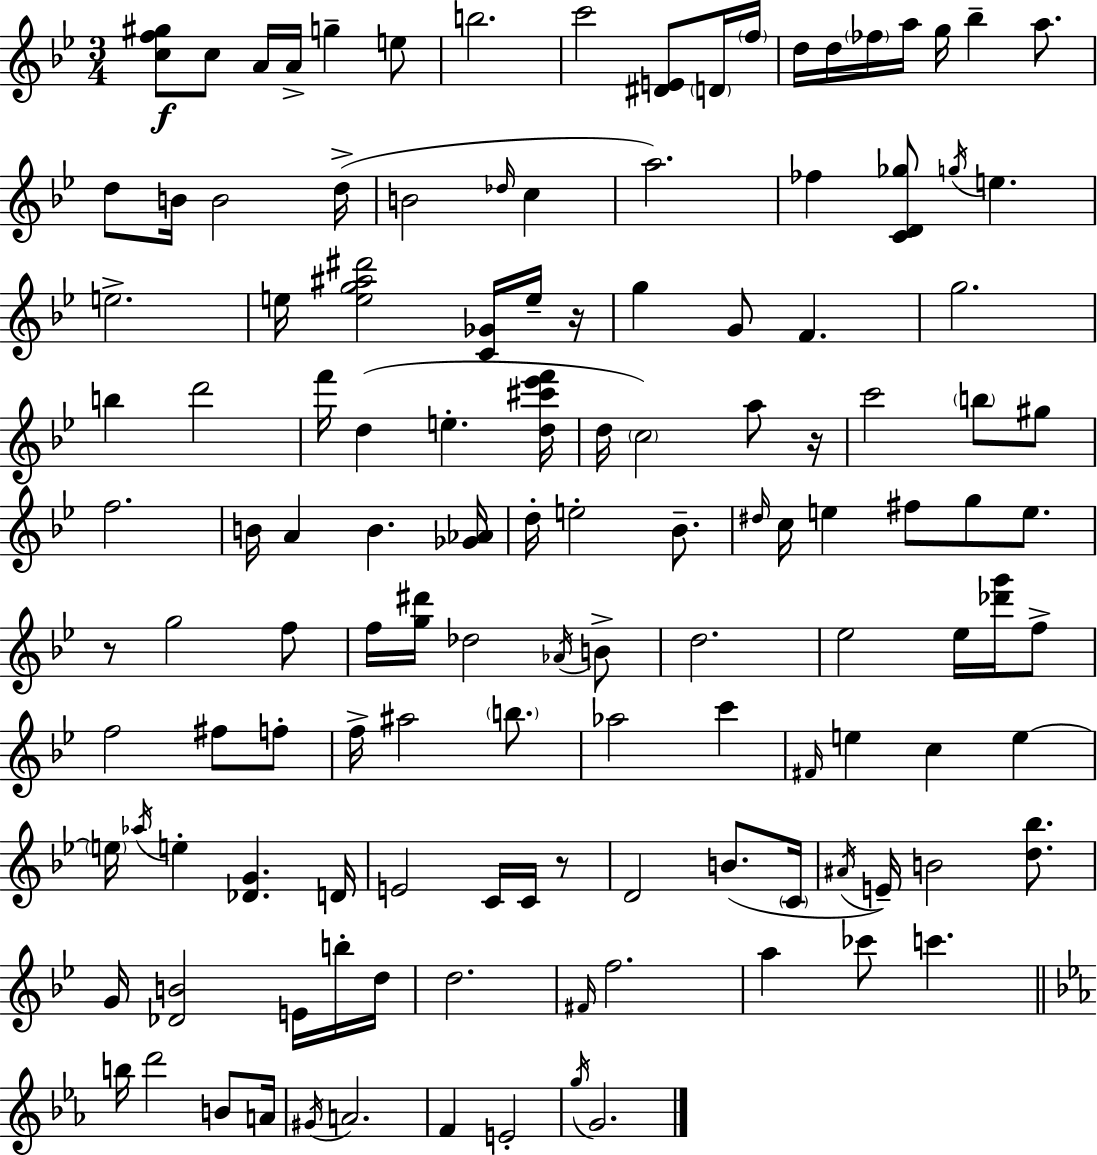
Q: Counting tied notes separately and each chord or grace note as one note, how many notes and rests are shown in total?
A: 129